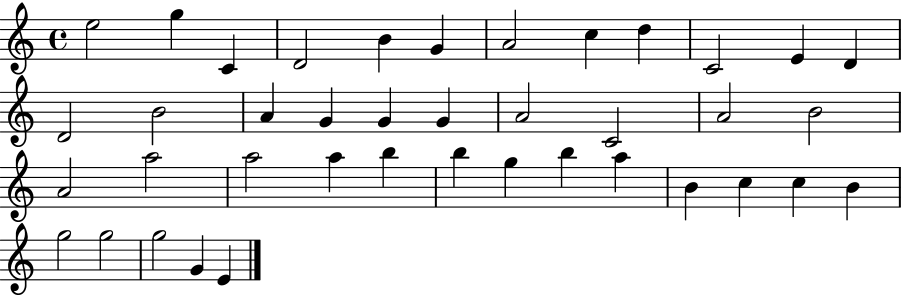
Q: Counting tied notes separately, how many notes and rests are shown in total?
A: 40